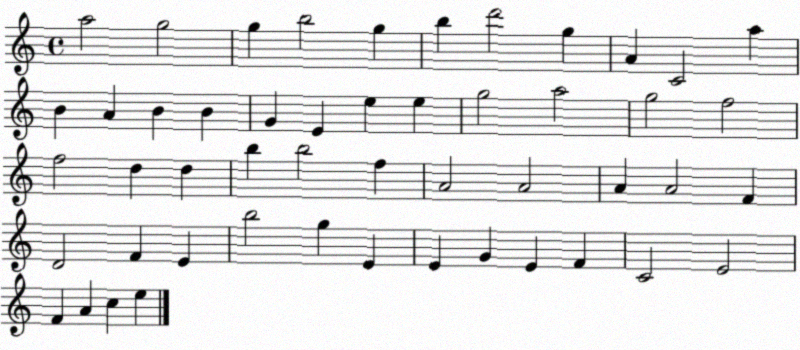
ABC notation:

X:1
T:
M:C
L:1/8
K:C
a4 g4 | g2 b4 g2 | b2 d'4 g2 | A2 C4 a2 |
B2 A2 B2 B2 | G2 E2 e2 e2 | g4 a4 | g4 f4 |
f4 d2 d2 | b2 b4 f2 | A4 A4 | A2 A4 F2 |
D4 F2 E2 | b4 g2 E2 | E2 G2 E2 F2 | C4 E4 |
F2 A2 c2 e2 |]